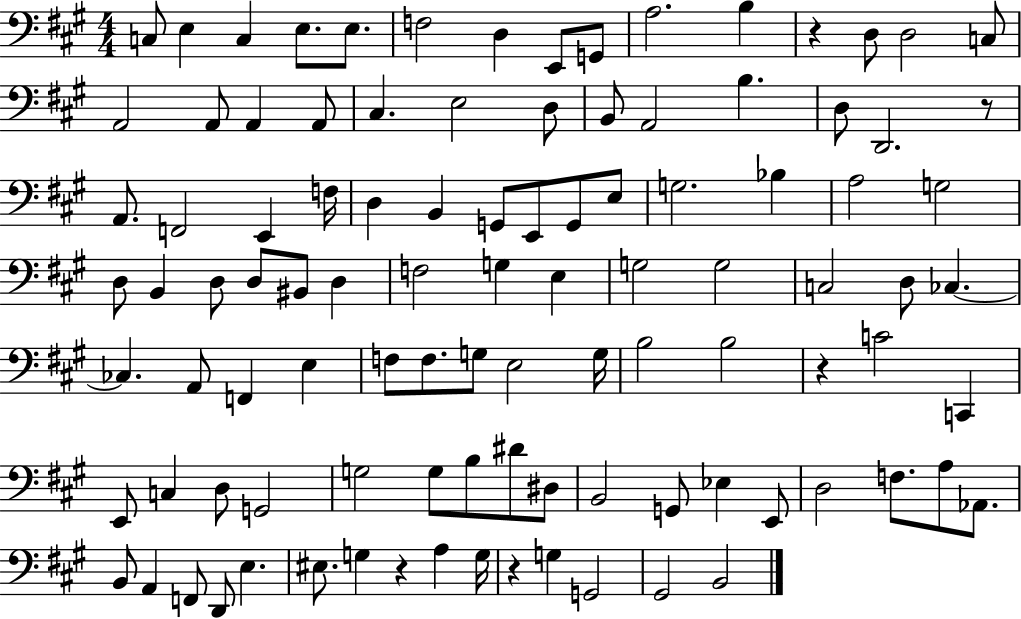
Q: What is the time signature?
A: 4/4